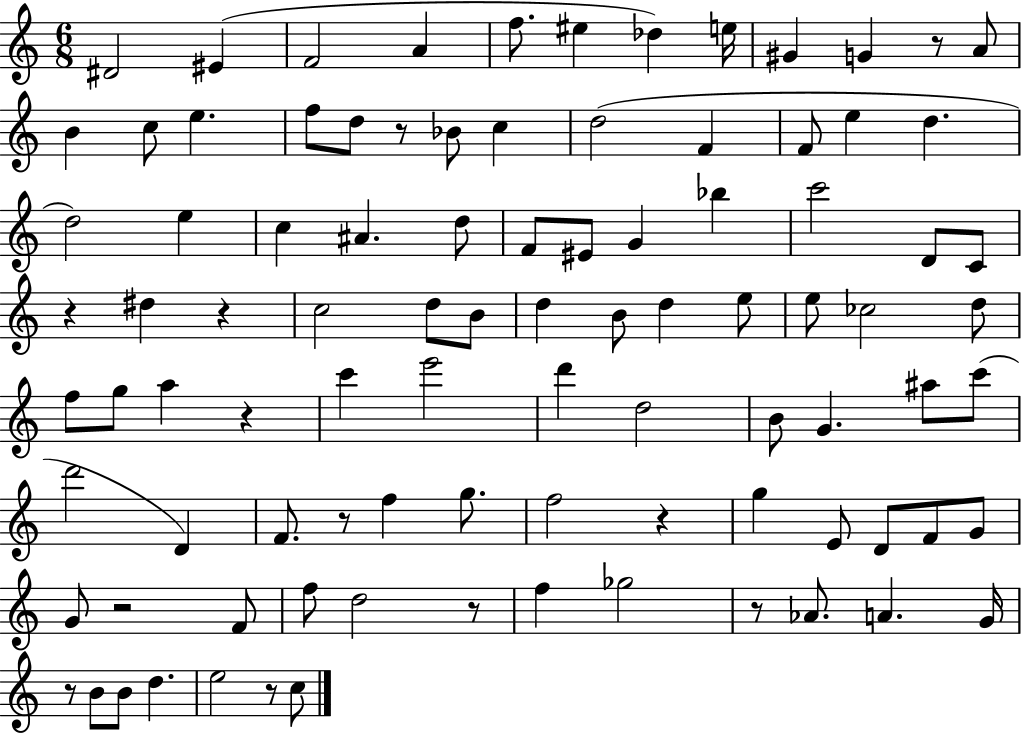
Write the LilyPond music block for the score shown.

{
  \clef treble
  \numericTimeSignature
  \time 6/8
  \key c \major
  dis'2 eis'4( | f'2 a'4 | f''8. eis''4 des''4) e''16 | gis'4 g'4 r8 a'8 | \break b'4 c''8 e''4. | f''8 d''8 r8 bes'8 c''4 | d''2( f'4 | f'8 e''4 d''4. | \break d''2) e''4 | c''4 ais'4. d''8 | f'8 eis'8 g'4 bes''4 | c'''2 d'8 c'8 | \break r4 dis''4 r4 | c''2 d''8 b'8 | d''4 b'8 d''4 e''8 | e''8 ces''2 d''8 | \break f''8 g''8 a''4 r4 | c'''4 e'''2 | d'''4 d''2 | b'8 g'4. ais''8 c'''8( | \break d'''2 d'4) | f'8. r8 f''4 g''8. | f''2 r4 | g''4 e'8 d'8 f'8 g'8 | \break g'8 r2 f'8 | f''8 d''2 r8 | f''4 ges''2 | r8 aes'8. a'4. g'16 | \break r8 b'8 b'8 d''4. | e''2 r8 c''8 | \bar "|."
}